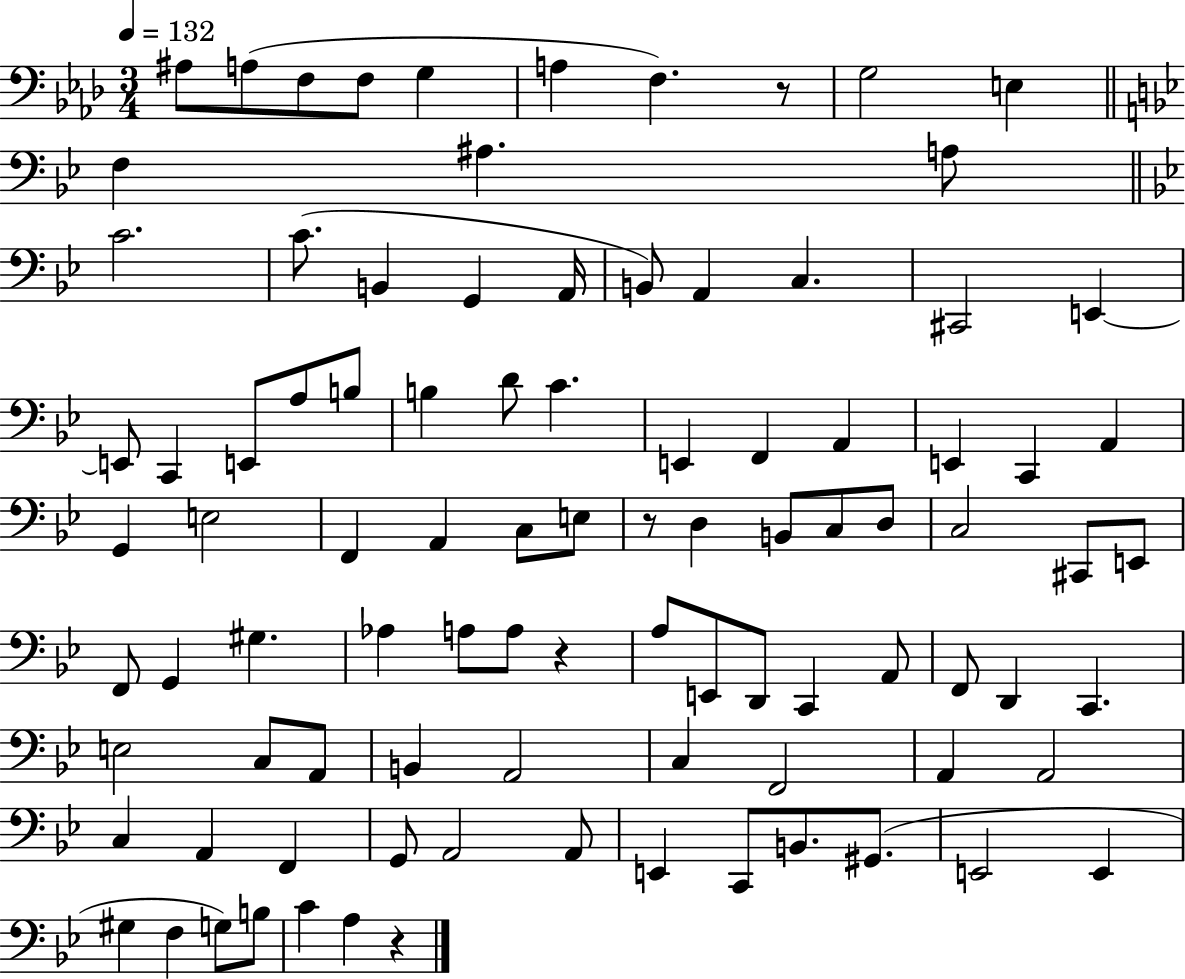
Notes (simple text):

A#3/e A3/e F3/e F3/e G3/q A3/q F3/q. R/e G3/h E3/q F3/q A#3/q. A3/e C4/h. C4/e. B2/q G2/q A2/s B2/e A2/q C3/q. C#2/h E2/q E2/e C2/q E2/e A3/e B3/e B3/q D4/e C4/q. E2/q F2/q A2/q E2/q C2/q A2/q G2/q E3/h F2/q A2/q C3/e E3/e R/e D3/q B2/e C3/e D3/e C3/h C#2/e E2/e F2/e G2/q G#3/q. Ab3/q A3/e A3/e R/q A3/e E2/e D2/e C2/q A2/e F2/e D2/q C2/q. E3/h C3/e A2/e B2/q A2/h C3/q F2/h A2/q A2/h C3/q A2/q F2/q G2/e A2/h A2/e E2/q C2/e B2/e. G#2/e. E2/h E2/q G#3/q F3/q G3/e B3/e C4/q A3/q R/q